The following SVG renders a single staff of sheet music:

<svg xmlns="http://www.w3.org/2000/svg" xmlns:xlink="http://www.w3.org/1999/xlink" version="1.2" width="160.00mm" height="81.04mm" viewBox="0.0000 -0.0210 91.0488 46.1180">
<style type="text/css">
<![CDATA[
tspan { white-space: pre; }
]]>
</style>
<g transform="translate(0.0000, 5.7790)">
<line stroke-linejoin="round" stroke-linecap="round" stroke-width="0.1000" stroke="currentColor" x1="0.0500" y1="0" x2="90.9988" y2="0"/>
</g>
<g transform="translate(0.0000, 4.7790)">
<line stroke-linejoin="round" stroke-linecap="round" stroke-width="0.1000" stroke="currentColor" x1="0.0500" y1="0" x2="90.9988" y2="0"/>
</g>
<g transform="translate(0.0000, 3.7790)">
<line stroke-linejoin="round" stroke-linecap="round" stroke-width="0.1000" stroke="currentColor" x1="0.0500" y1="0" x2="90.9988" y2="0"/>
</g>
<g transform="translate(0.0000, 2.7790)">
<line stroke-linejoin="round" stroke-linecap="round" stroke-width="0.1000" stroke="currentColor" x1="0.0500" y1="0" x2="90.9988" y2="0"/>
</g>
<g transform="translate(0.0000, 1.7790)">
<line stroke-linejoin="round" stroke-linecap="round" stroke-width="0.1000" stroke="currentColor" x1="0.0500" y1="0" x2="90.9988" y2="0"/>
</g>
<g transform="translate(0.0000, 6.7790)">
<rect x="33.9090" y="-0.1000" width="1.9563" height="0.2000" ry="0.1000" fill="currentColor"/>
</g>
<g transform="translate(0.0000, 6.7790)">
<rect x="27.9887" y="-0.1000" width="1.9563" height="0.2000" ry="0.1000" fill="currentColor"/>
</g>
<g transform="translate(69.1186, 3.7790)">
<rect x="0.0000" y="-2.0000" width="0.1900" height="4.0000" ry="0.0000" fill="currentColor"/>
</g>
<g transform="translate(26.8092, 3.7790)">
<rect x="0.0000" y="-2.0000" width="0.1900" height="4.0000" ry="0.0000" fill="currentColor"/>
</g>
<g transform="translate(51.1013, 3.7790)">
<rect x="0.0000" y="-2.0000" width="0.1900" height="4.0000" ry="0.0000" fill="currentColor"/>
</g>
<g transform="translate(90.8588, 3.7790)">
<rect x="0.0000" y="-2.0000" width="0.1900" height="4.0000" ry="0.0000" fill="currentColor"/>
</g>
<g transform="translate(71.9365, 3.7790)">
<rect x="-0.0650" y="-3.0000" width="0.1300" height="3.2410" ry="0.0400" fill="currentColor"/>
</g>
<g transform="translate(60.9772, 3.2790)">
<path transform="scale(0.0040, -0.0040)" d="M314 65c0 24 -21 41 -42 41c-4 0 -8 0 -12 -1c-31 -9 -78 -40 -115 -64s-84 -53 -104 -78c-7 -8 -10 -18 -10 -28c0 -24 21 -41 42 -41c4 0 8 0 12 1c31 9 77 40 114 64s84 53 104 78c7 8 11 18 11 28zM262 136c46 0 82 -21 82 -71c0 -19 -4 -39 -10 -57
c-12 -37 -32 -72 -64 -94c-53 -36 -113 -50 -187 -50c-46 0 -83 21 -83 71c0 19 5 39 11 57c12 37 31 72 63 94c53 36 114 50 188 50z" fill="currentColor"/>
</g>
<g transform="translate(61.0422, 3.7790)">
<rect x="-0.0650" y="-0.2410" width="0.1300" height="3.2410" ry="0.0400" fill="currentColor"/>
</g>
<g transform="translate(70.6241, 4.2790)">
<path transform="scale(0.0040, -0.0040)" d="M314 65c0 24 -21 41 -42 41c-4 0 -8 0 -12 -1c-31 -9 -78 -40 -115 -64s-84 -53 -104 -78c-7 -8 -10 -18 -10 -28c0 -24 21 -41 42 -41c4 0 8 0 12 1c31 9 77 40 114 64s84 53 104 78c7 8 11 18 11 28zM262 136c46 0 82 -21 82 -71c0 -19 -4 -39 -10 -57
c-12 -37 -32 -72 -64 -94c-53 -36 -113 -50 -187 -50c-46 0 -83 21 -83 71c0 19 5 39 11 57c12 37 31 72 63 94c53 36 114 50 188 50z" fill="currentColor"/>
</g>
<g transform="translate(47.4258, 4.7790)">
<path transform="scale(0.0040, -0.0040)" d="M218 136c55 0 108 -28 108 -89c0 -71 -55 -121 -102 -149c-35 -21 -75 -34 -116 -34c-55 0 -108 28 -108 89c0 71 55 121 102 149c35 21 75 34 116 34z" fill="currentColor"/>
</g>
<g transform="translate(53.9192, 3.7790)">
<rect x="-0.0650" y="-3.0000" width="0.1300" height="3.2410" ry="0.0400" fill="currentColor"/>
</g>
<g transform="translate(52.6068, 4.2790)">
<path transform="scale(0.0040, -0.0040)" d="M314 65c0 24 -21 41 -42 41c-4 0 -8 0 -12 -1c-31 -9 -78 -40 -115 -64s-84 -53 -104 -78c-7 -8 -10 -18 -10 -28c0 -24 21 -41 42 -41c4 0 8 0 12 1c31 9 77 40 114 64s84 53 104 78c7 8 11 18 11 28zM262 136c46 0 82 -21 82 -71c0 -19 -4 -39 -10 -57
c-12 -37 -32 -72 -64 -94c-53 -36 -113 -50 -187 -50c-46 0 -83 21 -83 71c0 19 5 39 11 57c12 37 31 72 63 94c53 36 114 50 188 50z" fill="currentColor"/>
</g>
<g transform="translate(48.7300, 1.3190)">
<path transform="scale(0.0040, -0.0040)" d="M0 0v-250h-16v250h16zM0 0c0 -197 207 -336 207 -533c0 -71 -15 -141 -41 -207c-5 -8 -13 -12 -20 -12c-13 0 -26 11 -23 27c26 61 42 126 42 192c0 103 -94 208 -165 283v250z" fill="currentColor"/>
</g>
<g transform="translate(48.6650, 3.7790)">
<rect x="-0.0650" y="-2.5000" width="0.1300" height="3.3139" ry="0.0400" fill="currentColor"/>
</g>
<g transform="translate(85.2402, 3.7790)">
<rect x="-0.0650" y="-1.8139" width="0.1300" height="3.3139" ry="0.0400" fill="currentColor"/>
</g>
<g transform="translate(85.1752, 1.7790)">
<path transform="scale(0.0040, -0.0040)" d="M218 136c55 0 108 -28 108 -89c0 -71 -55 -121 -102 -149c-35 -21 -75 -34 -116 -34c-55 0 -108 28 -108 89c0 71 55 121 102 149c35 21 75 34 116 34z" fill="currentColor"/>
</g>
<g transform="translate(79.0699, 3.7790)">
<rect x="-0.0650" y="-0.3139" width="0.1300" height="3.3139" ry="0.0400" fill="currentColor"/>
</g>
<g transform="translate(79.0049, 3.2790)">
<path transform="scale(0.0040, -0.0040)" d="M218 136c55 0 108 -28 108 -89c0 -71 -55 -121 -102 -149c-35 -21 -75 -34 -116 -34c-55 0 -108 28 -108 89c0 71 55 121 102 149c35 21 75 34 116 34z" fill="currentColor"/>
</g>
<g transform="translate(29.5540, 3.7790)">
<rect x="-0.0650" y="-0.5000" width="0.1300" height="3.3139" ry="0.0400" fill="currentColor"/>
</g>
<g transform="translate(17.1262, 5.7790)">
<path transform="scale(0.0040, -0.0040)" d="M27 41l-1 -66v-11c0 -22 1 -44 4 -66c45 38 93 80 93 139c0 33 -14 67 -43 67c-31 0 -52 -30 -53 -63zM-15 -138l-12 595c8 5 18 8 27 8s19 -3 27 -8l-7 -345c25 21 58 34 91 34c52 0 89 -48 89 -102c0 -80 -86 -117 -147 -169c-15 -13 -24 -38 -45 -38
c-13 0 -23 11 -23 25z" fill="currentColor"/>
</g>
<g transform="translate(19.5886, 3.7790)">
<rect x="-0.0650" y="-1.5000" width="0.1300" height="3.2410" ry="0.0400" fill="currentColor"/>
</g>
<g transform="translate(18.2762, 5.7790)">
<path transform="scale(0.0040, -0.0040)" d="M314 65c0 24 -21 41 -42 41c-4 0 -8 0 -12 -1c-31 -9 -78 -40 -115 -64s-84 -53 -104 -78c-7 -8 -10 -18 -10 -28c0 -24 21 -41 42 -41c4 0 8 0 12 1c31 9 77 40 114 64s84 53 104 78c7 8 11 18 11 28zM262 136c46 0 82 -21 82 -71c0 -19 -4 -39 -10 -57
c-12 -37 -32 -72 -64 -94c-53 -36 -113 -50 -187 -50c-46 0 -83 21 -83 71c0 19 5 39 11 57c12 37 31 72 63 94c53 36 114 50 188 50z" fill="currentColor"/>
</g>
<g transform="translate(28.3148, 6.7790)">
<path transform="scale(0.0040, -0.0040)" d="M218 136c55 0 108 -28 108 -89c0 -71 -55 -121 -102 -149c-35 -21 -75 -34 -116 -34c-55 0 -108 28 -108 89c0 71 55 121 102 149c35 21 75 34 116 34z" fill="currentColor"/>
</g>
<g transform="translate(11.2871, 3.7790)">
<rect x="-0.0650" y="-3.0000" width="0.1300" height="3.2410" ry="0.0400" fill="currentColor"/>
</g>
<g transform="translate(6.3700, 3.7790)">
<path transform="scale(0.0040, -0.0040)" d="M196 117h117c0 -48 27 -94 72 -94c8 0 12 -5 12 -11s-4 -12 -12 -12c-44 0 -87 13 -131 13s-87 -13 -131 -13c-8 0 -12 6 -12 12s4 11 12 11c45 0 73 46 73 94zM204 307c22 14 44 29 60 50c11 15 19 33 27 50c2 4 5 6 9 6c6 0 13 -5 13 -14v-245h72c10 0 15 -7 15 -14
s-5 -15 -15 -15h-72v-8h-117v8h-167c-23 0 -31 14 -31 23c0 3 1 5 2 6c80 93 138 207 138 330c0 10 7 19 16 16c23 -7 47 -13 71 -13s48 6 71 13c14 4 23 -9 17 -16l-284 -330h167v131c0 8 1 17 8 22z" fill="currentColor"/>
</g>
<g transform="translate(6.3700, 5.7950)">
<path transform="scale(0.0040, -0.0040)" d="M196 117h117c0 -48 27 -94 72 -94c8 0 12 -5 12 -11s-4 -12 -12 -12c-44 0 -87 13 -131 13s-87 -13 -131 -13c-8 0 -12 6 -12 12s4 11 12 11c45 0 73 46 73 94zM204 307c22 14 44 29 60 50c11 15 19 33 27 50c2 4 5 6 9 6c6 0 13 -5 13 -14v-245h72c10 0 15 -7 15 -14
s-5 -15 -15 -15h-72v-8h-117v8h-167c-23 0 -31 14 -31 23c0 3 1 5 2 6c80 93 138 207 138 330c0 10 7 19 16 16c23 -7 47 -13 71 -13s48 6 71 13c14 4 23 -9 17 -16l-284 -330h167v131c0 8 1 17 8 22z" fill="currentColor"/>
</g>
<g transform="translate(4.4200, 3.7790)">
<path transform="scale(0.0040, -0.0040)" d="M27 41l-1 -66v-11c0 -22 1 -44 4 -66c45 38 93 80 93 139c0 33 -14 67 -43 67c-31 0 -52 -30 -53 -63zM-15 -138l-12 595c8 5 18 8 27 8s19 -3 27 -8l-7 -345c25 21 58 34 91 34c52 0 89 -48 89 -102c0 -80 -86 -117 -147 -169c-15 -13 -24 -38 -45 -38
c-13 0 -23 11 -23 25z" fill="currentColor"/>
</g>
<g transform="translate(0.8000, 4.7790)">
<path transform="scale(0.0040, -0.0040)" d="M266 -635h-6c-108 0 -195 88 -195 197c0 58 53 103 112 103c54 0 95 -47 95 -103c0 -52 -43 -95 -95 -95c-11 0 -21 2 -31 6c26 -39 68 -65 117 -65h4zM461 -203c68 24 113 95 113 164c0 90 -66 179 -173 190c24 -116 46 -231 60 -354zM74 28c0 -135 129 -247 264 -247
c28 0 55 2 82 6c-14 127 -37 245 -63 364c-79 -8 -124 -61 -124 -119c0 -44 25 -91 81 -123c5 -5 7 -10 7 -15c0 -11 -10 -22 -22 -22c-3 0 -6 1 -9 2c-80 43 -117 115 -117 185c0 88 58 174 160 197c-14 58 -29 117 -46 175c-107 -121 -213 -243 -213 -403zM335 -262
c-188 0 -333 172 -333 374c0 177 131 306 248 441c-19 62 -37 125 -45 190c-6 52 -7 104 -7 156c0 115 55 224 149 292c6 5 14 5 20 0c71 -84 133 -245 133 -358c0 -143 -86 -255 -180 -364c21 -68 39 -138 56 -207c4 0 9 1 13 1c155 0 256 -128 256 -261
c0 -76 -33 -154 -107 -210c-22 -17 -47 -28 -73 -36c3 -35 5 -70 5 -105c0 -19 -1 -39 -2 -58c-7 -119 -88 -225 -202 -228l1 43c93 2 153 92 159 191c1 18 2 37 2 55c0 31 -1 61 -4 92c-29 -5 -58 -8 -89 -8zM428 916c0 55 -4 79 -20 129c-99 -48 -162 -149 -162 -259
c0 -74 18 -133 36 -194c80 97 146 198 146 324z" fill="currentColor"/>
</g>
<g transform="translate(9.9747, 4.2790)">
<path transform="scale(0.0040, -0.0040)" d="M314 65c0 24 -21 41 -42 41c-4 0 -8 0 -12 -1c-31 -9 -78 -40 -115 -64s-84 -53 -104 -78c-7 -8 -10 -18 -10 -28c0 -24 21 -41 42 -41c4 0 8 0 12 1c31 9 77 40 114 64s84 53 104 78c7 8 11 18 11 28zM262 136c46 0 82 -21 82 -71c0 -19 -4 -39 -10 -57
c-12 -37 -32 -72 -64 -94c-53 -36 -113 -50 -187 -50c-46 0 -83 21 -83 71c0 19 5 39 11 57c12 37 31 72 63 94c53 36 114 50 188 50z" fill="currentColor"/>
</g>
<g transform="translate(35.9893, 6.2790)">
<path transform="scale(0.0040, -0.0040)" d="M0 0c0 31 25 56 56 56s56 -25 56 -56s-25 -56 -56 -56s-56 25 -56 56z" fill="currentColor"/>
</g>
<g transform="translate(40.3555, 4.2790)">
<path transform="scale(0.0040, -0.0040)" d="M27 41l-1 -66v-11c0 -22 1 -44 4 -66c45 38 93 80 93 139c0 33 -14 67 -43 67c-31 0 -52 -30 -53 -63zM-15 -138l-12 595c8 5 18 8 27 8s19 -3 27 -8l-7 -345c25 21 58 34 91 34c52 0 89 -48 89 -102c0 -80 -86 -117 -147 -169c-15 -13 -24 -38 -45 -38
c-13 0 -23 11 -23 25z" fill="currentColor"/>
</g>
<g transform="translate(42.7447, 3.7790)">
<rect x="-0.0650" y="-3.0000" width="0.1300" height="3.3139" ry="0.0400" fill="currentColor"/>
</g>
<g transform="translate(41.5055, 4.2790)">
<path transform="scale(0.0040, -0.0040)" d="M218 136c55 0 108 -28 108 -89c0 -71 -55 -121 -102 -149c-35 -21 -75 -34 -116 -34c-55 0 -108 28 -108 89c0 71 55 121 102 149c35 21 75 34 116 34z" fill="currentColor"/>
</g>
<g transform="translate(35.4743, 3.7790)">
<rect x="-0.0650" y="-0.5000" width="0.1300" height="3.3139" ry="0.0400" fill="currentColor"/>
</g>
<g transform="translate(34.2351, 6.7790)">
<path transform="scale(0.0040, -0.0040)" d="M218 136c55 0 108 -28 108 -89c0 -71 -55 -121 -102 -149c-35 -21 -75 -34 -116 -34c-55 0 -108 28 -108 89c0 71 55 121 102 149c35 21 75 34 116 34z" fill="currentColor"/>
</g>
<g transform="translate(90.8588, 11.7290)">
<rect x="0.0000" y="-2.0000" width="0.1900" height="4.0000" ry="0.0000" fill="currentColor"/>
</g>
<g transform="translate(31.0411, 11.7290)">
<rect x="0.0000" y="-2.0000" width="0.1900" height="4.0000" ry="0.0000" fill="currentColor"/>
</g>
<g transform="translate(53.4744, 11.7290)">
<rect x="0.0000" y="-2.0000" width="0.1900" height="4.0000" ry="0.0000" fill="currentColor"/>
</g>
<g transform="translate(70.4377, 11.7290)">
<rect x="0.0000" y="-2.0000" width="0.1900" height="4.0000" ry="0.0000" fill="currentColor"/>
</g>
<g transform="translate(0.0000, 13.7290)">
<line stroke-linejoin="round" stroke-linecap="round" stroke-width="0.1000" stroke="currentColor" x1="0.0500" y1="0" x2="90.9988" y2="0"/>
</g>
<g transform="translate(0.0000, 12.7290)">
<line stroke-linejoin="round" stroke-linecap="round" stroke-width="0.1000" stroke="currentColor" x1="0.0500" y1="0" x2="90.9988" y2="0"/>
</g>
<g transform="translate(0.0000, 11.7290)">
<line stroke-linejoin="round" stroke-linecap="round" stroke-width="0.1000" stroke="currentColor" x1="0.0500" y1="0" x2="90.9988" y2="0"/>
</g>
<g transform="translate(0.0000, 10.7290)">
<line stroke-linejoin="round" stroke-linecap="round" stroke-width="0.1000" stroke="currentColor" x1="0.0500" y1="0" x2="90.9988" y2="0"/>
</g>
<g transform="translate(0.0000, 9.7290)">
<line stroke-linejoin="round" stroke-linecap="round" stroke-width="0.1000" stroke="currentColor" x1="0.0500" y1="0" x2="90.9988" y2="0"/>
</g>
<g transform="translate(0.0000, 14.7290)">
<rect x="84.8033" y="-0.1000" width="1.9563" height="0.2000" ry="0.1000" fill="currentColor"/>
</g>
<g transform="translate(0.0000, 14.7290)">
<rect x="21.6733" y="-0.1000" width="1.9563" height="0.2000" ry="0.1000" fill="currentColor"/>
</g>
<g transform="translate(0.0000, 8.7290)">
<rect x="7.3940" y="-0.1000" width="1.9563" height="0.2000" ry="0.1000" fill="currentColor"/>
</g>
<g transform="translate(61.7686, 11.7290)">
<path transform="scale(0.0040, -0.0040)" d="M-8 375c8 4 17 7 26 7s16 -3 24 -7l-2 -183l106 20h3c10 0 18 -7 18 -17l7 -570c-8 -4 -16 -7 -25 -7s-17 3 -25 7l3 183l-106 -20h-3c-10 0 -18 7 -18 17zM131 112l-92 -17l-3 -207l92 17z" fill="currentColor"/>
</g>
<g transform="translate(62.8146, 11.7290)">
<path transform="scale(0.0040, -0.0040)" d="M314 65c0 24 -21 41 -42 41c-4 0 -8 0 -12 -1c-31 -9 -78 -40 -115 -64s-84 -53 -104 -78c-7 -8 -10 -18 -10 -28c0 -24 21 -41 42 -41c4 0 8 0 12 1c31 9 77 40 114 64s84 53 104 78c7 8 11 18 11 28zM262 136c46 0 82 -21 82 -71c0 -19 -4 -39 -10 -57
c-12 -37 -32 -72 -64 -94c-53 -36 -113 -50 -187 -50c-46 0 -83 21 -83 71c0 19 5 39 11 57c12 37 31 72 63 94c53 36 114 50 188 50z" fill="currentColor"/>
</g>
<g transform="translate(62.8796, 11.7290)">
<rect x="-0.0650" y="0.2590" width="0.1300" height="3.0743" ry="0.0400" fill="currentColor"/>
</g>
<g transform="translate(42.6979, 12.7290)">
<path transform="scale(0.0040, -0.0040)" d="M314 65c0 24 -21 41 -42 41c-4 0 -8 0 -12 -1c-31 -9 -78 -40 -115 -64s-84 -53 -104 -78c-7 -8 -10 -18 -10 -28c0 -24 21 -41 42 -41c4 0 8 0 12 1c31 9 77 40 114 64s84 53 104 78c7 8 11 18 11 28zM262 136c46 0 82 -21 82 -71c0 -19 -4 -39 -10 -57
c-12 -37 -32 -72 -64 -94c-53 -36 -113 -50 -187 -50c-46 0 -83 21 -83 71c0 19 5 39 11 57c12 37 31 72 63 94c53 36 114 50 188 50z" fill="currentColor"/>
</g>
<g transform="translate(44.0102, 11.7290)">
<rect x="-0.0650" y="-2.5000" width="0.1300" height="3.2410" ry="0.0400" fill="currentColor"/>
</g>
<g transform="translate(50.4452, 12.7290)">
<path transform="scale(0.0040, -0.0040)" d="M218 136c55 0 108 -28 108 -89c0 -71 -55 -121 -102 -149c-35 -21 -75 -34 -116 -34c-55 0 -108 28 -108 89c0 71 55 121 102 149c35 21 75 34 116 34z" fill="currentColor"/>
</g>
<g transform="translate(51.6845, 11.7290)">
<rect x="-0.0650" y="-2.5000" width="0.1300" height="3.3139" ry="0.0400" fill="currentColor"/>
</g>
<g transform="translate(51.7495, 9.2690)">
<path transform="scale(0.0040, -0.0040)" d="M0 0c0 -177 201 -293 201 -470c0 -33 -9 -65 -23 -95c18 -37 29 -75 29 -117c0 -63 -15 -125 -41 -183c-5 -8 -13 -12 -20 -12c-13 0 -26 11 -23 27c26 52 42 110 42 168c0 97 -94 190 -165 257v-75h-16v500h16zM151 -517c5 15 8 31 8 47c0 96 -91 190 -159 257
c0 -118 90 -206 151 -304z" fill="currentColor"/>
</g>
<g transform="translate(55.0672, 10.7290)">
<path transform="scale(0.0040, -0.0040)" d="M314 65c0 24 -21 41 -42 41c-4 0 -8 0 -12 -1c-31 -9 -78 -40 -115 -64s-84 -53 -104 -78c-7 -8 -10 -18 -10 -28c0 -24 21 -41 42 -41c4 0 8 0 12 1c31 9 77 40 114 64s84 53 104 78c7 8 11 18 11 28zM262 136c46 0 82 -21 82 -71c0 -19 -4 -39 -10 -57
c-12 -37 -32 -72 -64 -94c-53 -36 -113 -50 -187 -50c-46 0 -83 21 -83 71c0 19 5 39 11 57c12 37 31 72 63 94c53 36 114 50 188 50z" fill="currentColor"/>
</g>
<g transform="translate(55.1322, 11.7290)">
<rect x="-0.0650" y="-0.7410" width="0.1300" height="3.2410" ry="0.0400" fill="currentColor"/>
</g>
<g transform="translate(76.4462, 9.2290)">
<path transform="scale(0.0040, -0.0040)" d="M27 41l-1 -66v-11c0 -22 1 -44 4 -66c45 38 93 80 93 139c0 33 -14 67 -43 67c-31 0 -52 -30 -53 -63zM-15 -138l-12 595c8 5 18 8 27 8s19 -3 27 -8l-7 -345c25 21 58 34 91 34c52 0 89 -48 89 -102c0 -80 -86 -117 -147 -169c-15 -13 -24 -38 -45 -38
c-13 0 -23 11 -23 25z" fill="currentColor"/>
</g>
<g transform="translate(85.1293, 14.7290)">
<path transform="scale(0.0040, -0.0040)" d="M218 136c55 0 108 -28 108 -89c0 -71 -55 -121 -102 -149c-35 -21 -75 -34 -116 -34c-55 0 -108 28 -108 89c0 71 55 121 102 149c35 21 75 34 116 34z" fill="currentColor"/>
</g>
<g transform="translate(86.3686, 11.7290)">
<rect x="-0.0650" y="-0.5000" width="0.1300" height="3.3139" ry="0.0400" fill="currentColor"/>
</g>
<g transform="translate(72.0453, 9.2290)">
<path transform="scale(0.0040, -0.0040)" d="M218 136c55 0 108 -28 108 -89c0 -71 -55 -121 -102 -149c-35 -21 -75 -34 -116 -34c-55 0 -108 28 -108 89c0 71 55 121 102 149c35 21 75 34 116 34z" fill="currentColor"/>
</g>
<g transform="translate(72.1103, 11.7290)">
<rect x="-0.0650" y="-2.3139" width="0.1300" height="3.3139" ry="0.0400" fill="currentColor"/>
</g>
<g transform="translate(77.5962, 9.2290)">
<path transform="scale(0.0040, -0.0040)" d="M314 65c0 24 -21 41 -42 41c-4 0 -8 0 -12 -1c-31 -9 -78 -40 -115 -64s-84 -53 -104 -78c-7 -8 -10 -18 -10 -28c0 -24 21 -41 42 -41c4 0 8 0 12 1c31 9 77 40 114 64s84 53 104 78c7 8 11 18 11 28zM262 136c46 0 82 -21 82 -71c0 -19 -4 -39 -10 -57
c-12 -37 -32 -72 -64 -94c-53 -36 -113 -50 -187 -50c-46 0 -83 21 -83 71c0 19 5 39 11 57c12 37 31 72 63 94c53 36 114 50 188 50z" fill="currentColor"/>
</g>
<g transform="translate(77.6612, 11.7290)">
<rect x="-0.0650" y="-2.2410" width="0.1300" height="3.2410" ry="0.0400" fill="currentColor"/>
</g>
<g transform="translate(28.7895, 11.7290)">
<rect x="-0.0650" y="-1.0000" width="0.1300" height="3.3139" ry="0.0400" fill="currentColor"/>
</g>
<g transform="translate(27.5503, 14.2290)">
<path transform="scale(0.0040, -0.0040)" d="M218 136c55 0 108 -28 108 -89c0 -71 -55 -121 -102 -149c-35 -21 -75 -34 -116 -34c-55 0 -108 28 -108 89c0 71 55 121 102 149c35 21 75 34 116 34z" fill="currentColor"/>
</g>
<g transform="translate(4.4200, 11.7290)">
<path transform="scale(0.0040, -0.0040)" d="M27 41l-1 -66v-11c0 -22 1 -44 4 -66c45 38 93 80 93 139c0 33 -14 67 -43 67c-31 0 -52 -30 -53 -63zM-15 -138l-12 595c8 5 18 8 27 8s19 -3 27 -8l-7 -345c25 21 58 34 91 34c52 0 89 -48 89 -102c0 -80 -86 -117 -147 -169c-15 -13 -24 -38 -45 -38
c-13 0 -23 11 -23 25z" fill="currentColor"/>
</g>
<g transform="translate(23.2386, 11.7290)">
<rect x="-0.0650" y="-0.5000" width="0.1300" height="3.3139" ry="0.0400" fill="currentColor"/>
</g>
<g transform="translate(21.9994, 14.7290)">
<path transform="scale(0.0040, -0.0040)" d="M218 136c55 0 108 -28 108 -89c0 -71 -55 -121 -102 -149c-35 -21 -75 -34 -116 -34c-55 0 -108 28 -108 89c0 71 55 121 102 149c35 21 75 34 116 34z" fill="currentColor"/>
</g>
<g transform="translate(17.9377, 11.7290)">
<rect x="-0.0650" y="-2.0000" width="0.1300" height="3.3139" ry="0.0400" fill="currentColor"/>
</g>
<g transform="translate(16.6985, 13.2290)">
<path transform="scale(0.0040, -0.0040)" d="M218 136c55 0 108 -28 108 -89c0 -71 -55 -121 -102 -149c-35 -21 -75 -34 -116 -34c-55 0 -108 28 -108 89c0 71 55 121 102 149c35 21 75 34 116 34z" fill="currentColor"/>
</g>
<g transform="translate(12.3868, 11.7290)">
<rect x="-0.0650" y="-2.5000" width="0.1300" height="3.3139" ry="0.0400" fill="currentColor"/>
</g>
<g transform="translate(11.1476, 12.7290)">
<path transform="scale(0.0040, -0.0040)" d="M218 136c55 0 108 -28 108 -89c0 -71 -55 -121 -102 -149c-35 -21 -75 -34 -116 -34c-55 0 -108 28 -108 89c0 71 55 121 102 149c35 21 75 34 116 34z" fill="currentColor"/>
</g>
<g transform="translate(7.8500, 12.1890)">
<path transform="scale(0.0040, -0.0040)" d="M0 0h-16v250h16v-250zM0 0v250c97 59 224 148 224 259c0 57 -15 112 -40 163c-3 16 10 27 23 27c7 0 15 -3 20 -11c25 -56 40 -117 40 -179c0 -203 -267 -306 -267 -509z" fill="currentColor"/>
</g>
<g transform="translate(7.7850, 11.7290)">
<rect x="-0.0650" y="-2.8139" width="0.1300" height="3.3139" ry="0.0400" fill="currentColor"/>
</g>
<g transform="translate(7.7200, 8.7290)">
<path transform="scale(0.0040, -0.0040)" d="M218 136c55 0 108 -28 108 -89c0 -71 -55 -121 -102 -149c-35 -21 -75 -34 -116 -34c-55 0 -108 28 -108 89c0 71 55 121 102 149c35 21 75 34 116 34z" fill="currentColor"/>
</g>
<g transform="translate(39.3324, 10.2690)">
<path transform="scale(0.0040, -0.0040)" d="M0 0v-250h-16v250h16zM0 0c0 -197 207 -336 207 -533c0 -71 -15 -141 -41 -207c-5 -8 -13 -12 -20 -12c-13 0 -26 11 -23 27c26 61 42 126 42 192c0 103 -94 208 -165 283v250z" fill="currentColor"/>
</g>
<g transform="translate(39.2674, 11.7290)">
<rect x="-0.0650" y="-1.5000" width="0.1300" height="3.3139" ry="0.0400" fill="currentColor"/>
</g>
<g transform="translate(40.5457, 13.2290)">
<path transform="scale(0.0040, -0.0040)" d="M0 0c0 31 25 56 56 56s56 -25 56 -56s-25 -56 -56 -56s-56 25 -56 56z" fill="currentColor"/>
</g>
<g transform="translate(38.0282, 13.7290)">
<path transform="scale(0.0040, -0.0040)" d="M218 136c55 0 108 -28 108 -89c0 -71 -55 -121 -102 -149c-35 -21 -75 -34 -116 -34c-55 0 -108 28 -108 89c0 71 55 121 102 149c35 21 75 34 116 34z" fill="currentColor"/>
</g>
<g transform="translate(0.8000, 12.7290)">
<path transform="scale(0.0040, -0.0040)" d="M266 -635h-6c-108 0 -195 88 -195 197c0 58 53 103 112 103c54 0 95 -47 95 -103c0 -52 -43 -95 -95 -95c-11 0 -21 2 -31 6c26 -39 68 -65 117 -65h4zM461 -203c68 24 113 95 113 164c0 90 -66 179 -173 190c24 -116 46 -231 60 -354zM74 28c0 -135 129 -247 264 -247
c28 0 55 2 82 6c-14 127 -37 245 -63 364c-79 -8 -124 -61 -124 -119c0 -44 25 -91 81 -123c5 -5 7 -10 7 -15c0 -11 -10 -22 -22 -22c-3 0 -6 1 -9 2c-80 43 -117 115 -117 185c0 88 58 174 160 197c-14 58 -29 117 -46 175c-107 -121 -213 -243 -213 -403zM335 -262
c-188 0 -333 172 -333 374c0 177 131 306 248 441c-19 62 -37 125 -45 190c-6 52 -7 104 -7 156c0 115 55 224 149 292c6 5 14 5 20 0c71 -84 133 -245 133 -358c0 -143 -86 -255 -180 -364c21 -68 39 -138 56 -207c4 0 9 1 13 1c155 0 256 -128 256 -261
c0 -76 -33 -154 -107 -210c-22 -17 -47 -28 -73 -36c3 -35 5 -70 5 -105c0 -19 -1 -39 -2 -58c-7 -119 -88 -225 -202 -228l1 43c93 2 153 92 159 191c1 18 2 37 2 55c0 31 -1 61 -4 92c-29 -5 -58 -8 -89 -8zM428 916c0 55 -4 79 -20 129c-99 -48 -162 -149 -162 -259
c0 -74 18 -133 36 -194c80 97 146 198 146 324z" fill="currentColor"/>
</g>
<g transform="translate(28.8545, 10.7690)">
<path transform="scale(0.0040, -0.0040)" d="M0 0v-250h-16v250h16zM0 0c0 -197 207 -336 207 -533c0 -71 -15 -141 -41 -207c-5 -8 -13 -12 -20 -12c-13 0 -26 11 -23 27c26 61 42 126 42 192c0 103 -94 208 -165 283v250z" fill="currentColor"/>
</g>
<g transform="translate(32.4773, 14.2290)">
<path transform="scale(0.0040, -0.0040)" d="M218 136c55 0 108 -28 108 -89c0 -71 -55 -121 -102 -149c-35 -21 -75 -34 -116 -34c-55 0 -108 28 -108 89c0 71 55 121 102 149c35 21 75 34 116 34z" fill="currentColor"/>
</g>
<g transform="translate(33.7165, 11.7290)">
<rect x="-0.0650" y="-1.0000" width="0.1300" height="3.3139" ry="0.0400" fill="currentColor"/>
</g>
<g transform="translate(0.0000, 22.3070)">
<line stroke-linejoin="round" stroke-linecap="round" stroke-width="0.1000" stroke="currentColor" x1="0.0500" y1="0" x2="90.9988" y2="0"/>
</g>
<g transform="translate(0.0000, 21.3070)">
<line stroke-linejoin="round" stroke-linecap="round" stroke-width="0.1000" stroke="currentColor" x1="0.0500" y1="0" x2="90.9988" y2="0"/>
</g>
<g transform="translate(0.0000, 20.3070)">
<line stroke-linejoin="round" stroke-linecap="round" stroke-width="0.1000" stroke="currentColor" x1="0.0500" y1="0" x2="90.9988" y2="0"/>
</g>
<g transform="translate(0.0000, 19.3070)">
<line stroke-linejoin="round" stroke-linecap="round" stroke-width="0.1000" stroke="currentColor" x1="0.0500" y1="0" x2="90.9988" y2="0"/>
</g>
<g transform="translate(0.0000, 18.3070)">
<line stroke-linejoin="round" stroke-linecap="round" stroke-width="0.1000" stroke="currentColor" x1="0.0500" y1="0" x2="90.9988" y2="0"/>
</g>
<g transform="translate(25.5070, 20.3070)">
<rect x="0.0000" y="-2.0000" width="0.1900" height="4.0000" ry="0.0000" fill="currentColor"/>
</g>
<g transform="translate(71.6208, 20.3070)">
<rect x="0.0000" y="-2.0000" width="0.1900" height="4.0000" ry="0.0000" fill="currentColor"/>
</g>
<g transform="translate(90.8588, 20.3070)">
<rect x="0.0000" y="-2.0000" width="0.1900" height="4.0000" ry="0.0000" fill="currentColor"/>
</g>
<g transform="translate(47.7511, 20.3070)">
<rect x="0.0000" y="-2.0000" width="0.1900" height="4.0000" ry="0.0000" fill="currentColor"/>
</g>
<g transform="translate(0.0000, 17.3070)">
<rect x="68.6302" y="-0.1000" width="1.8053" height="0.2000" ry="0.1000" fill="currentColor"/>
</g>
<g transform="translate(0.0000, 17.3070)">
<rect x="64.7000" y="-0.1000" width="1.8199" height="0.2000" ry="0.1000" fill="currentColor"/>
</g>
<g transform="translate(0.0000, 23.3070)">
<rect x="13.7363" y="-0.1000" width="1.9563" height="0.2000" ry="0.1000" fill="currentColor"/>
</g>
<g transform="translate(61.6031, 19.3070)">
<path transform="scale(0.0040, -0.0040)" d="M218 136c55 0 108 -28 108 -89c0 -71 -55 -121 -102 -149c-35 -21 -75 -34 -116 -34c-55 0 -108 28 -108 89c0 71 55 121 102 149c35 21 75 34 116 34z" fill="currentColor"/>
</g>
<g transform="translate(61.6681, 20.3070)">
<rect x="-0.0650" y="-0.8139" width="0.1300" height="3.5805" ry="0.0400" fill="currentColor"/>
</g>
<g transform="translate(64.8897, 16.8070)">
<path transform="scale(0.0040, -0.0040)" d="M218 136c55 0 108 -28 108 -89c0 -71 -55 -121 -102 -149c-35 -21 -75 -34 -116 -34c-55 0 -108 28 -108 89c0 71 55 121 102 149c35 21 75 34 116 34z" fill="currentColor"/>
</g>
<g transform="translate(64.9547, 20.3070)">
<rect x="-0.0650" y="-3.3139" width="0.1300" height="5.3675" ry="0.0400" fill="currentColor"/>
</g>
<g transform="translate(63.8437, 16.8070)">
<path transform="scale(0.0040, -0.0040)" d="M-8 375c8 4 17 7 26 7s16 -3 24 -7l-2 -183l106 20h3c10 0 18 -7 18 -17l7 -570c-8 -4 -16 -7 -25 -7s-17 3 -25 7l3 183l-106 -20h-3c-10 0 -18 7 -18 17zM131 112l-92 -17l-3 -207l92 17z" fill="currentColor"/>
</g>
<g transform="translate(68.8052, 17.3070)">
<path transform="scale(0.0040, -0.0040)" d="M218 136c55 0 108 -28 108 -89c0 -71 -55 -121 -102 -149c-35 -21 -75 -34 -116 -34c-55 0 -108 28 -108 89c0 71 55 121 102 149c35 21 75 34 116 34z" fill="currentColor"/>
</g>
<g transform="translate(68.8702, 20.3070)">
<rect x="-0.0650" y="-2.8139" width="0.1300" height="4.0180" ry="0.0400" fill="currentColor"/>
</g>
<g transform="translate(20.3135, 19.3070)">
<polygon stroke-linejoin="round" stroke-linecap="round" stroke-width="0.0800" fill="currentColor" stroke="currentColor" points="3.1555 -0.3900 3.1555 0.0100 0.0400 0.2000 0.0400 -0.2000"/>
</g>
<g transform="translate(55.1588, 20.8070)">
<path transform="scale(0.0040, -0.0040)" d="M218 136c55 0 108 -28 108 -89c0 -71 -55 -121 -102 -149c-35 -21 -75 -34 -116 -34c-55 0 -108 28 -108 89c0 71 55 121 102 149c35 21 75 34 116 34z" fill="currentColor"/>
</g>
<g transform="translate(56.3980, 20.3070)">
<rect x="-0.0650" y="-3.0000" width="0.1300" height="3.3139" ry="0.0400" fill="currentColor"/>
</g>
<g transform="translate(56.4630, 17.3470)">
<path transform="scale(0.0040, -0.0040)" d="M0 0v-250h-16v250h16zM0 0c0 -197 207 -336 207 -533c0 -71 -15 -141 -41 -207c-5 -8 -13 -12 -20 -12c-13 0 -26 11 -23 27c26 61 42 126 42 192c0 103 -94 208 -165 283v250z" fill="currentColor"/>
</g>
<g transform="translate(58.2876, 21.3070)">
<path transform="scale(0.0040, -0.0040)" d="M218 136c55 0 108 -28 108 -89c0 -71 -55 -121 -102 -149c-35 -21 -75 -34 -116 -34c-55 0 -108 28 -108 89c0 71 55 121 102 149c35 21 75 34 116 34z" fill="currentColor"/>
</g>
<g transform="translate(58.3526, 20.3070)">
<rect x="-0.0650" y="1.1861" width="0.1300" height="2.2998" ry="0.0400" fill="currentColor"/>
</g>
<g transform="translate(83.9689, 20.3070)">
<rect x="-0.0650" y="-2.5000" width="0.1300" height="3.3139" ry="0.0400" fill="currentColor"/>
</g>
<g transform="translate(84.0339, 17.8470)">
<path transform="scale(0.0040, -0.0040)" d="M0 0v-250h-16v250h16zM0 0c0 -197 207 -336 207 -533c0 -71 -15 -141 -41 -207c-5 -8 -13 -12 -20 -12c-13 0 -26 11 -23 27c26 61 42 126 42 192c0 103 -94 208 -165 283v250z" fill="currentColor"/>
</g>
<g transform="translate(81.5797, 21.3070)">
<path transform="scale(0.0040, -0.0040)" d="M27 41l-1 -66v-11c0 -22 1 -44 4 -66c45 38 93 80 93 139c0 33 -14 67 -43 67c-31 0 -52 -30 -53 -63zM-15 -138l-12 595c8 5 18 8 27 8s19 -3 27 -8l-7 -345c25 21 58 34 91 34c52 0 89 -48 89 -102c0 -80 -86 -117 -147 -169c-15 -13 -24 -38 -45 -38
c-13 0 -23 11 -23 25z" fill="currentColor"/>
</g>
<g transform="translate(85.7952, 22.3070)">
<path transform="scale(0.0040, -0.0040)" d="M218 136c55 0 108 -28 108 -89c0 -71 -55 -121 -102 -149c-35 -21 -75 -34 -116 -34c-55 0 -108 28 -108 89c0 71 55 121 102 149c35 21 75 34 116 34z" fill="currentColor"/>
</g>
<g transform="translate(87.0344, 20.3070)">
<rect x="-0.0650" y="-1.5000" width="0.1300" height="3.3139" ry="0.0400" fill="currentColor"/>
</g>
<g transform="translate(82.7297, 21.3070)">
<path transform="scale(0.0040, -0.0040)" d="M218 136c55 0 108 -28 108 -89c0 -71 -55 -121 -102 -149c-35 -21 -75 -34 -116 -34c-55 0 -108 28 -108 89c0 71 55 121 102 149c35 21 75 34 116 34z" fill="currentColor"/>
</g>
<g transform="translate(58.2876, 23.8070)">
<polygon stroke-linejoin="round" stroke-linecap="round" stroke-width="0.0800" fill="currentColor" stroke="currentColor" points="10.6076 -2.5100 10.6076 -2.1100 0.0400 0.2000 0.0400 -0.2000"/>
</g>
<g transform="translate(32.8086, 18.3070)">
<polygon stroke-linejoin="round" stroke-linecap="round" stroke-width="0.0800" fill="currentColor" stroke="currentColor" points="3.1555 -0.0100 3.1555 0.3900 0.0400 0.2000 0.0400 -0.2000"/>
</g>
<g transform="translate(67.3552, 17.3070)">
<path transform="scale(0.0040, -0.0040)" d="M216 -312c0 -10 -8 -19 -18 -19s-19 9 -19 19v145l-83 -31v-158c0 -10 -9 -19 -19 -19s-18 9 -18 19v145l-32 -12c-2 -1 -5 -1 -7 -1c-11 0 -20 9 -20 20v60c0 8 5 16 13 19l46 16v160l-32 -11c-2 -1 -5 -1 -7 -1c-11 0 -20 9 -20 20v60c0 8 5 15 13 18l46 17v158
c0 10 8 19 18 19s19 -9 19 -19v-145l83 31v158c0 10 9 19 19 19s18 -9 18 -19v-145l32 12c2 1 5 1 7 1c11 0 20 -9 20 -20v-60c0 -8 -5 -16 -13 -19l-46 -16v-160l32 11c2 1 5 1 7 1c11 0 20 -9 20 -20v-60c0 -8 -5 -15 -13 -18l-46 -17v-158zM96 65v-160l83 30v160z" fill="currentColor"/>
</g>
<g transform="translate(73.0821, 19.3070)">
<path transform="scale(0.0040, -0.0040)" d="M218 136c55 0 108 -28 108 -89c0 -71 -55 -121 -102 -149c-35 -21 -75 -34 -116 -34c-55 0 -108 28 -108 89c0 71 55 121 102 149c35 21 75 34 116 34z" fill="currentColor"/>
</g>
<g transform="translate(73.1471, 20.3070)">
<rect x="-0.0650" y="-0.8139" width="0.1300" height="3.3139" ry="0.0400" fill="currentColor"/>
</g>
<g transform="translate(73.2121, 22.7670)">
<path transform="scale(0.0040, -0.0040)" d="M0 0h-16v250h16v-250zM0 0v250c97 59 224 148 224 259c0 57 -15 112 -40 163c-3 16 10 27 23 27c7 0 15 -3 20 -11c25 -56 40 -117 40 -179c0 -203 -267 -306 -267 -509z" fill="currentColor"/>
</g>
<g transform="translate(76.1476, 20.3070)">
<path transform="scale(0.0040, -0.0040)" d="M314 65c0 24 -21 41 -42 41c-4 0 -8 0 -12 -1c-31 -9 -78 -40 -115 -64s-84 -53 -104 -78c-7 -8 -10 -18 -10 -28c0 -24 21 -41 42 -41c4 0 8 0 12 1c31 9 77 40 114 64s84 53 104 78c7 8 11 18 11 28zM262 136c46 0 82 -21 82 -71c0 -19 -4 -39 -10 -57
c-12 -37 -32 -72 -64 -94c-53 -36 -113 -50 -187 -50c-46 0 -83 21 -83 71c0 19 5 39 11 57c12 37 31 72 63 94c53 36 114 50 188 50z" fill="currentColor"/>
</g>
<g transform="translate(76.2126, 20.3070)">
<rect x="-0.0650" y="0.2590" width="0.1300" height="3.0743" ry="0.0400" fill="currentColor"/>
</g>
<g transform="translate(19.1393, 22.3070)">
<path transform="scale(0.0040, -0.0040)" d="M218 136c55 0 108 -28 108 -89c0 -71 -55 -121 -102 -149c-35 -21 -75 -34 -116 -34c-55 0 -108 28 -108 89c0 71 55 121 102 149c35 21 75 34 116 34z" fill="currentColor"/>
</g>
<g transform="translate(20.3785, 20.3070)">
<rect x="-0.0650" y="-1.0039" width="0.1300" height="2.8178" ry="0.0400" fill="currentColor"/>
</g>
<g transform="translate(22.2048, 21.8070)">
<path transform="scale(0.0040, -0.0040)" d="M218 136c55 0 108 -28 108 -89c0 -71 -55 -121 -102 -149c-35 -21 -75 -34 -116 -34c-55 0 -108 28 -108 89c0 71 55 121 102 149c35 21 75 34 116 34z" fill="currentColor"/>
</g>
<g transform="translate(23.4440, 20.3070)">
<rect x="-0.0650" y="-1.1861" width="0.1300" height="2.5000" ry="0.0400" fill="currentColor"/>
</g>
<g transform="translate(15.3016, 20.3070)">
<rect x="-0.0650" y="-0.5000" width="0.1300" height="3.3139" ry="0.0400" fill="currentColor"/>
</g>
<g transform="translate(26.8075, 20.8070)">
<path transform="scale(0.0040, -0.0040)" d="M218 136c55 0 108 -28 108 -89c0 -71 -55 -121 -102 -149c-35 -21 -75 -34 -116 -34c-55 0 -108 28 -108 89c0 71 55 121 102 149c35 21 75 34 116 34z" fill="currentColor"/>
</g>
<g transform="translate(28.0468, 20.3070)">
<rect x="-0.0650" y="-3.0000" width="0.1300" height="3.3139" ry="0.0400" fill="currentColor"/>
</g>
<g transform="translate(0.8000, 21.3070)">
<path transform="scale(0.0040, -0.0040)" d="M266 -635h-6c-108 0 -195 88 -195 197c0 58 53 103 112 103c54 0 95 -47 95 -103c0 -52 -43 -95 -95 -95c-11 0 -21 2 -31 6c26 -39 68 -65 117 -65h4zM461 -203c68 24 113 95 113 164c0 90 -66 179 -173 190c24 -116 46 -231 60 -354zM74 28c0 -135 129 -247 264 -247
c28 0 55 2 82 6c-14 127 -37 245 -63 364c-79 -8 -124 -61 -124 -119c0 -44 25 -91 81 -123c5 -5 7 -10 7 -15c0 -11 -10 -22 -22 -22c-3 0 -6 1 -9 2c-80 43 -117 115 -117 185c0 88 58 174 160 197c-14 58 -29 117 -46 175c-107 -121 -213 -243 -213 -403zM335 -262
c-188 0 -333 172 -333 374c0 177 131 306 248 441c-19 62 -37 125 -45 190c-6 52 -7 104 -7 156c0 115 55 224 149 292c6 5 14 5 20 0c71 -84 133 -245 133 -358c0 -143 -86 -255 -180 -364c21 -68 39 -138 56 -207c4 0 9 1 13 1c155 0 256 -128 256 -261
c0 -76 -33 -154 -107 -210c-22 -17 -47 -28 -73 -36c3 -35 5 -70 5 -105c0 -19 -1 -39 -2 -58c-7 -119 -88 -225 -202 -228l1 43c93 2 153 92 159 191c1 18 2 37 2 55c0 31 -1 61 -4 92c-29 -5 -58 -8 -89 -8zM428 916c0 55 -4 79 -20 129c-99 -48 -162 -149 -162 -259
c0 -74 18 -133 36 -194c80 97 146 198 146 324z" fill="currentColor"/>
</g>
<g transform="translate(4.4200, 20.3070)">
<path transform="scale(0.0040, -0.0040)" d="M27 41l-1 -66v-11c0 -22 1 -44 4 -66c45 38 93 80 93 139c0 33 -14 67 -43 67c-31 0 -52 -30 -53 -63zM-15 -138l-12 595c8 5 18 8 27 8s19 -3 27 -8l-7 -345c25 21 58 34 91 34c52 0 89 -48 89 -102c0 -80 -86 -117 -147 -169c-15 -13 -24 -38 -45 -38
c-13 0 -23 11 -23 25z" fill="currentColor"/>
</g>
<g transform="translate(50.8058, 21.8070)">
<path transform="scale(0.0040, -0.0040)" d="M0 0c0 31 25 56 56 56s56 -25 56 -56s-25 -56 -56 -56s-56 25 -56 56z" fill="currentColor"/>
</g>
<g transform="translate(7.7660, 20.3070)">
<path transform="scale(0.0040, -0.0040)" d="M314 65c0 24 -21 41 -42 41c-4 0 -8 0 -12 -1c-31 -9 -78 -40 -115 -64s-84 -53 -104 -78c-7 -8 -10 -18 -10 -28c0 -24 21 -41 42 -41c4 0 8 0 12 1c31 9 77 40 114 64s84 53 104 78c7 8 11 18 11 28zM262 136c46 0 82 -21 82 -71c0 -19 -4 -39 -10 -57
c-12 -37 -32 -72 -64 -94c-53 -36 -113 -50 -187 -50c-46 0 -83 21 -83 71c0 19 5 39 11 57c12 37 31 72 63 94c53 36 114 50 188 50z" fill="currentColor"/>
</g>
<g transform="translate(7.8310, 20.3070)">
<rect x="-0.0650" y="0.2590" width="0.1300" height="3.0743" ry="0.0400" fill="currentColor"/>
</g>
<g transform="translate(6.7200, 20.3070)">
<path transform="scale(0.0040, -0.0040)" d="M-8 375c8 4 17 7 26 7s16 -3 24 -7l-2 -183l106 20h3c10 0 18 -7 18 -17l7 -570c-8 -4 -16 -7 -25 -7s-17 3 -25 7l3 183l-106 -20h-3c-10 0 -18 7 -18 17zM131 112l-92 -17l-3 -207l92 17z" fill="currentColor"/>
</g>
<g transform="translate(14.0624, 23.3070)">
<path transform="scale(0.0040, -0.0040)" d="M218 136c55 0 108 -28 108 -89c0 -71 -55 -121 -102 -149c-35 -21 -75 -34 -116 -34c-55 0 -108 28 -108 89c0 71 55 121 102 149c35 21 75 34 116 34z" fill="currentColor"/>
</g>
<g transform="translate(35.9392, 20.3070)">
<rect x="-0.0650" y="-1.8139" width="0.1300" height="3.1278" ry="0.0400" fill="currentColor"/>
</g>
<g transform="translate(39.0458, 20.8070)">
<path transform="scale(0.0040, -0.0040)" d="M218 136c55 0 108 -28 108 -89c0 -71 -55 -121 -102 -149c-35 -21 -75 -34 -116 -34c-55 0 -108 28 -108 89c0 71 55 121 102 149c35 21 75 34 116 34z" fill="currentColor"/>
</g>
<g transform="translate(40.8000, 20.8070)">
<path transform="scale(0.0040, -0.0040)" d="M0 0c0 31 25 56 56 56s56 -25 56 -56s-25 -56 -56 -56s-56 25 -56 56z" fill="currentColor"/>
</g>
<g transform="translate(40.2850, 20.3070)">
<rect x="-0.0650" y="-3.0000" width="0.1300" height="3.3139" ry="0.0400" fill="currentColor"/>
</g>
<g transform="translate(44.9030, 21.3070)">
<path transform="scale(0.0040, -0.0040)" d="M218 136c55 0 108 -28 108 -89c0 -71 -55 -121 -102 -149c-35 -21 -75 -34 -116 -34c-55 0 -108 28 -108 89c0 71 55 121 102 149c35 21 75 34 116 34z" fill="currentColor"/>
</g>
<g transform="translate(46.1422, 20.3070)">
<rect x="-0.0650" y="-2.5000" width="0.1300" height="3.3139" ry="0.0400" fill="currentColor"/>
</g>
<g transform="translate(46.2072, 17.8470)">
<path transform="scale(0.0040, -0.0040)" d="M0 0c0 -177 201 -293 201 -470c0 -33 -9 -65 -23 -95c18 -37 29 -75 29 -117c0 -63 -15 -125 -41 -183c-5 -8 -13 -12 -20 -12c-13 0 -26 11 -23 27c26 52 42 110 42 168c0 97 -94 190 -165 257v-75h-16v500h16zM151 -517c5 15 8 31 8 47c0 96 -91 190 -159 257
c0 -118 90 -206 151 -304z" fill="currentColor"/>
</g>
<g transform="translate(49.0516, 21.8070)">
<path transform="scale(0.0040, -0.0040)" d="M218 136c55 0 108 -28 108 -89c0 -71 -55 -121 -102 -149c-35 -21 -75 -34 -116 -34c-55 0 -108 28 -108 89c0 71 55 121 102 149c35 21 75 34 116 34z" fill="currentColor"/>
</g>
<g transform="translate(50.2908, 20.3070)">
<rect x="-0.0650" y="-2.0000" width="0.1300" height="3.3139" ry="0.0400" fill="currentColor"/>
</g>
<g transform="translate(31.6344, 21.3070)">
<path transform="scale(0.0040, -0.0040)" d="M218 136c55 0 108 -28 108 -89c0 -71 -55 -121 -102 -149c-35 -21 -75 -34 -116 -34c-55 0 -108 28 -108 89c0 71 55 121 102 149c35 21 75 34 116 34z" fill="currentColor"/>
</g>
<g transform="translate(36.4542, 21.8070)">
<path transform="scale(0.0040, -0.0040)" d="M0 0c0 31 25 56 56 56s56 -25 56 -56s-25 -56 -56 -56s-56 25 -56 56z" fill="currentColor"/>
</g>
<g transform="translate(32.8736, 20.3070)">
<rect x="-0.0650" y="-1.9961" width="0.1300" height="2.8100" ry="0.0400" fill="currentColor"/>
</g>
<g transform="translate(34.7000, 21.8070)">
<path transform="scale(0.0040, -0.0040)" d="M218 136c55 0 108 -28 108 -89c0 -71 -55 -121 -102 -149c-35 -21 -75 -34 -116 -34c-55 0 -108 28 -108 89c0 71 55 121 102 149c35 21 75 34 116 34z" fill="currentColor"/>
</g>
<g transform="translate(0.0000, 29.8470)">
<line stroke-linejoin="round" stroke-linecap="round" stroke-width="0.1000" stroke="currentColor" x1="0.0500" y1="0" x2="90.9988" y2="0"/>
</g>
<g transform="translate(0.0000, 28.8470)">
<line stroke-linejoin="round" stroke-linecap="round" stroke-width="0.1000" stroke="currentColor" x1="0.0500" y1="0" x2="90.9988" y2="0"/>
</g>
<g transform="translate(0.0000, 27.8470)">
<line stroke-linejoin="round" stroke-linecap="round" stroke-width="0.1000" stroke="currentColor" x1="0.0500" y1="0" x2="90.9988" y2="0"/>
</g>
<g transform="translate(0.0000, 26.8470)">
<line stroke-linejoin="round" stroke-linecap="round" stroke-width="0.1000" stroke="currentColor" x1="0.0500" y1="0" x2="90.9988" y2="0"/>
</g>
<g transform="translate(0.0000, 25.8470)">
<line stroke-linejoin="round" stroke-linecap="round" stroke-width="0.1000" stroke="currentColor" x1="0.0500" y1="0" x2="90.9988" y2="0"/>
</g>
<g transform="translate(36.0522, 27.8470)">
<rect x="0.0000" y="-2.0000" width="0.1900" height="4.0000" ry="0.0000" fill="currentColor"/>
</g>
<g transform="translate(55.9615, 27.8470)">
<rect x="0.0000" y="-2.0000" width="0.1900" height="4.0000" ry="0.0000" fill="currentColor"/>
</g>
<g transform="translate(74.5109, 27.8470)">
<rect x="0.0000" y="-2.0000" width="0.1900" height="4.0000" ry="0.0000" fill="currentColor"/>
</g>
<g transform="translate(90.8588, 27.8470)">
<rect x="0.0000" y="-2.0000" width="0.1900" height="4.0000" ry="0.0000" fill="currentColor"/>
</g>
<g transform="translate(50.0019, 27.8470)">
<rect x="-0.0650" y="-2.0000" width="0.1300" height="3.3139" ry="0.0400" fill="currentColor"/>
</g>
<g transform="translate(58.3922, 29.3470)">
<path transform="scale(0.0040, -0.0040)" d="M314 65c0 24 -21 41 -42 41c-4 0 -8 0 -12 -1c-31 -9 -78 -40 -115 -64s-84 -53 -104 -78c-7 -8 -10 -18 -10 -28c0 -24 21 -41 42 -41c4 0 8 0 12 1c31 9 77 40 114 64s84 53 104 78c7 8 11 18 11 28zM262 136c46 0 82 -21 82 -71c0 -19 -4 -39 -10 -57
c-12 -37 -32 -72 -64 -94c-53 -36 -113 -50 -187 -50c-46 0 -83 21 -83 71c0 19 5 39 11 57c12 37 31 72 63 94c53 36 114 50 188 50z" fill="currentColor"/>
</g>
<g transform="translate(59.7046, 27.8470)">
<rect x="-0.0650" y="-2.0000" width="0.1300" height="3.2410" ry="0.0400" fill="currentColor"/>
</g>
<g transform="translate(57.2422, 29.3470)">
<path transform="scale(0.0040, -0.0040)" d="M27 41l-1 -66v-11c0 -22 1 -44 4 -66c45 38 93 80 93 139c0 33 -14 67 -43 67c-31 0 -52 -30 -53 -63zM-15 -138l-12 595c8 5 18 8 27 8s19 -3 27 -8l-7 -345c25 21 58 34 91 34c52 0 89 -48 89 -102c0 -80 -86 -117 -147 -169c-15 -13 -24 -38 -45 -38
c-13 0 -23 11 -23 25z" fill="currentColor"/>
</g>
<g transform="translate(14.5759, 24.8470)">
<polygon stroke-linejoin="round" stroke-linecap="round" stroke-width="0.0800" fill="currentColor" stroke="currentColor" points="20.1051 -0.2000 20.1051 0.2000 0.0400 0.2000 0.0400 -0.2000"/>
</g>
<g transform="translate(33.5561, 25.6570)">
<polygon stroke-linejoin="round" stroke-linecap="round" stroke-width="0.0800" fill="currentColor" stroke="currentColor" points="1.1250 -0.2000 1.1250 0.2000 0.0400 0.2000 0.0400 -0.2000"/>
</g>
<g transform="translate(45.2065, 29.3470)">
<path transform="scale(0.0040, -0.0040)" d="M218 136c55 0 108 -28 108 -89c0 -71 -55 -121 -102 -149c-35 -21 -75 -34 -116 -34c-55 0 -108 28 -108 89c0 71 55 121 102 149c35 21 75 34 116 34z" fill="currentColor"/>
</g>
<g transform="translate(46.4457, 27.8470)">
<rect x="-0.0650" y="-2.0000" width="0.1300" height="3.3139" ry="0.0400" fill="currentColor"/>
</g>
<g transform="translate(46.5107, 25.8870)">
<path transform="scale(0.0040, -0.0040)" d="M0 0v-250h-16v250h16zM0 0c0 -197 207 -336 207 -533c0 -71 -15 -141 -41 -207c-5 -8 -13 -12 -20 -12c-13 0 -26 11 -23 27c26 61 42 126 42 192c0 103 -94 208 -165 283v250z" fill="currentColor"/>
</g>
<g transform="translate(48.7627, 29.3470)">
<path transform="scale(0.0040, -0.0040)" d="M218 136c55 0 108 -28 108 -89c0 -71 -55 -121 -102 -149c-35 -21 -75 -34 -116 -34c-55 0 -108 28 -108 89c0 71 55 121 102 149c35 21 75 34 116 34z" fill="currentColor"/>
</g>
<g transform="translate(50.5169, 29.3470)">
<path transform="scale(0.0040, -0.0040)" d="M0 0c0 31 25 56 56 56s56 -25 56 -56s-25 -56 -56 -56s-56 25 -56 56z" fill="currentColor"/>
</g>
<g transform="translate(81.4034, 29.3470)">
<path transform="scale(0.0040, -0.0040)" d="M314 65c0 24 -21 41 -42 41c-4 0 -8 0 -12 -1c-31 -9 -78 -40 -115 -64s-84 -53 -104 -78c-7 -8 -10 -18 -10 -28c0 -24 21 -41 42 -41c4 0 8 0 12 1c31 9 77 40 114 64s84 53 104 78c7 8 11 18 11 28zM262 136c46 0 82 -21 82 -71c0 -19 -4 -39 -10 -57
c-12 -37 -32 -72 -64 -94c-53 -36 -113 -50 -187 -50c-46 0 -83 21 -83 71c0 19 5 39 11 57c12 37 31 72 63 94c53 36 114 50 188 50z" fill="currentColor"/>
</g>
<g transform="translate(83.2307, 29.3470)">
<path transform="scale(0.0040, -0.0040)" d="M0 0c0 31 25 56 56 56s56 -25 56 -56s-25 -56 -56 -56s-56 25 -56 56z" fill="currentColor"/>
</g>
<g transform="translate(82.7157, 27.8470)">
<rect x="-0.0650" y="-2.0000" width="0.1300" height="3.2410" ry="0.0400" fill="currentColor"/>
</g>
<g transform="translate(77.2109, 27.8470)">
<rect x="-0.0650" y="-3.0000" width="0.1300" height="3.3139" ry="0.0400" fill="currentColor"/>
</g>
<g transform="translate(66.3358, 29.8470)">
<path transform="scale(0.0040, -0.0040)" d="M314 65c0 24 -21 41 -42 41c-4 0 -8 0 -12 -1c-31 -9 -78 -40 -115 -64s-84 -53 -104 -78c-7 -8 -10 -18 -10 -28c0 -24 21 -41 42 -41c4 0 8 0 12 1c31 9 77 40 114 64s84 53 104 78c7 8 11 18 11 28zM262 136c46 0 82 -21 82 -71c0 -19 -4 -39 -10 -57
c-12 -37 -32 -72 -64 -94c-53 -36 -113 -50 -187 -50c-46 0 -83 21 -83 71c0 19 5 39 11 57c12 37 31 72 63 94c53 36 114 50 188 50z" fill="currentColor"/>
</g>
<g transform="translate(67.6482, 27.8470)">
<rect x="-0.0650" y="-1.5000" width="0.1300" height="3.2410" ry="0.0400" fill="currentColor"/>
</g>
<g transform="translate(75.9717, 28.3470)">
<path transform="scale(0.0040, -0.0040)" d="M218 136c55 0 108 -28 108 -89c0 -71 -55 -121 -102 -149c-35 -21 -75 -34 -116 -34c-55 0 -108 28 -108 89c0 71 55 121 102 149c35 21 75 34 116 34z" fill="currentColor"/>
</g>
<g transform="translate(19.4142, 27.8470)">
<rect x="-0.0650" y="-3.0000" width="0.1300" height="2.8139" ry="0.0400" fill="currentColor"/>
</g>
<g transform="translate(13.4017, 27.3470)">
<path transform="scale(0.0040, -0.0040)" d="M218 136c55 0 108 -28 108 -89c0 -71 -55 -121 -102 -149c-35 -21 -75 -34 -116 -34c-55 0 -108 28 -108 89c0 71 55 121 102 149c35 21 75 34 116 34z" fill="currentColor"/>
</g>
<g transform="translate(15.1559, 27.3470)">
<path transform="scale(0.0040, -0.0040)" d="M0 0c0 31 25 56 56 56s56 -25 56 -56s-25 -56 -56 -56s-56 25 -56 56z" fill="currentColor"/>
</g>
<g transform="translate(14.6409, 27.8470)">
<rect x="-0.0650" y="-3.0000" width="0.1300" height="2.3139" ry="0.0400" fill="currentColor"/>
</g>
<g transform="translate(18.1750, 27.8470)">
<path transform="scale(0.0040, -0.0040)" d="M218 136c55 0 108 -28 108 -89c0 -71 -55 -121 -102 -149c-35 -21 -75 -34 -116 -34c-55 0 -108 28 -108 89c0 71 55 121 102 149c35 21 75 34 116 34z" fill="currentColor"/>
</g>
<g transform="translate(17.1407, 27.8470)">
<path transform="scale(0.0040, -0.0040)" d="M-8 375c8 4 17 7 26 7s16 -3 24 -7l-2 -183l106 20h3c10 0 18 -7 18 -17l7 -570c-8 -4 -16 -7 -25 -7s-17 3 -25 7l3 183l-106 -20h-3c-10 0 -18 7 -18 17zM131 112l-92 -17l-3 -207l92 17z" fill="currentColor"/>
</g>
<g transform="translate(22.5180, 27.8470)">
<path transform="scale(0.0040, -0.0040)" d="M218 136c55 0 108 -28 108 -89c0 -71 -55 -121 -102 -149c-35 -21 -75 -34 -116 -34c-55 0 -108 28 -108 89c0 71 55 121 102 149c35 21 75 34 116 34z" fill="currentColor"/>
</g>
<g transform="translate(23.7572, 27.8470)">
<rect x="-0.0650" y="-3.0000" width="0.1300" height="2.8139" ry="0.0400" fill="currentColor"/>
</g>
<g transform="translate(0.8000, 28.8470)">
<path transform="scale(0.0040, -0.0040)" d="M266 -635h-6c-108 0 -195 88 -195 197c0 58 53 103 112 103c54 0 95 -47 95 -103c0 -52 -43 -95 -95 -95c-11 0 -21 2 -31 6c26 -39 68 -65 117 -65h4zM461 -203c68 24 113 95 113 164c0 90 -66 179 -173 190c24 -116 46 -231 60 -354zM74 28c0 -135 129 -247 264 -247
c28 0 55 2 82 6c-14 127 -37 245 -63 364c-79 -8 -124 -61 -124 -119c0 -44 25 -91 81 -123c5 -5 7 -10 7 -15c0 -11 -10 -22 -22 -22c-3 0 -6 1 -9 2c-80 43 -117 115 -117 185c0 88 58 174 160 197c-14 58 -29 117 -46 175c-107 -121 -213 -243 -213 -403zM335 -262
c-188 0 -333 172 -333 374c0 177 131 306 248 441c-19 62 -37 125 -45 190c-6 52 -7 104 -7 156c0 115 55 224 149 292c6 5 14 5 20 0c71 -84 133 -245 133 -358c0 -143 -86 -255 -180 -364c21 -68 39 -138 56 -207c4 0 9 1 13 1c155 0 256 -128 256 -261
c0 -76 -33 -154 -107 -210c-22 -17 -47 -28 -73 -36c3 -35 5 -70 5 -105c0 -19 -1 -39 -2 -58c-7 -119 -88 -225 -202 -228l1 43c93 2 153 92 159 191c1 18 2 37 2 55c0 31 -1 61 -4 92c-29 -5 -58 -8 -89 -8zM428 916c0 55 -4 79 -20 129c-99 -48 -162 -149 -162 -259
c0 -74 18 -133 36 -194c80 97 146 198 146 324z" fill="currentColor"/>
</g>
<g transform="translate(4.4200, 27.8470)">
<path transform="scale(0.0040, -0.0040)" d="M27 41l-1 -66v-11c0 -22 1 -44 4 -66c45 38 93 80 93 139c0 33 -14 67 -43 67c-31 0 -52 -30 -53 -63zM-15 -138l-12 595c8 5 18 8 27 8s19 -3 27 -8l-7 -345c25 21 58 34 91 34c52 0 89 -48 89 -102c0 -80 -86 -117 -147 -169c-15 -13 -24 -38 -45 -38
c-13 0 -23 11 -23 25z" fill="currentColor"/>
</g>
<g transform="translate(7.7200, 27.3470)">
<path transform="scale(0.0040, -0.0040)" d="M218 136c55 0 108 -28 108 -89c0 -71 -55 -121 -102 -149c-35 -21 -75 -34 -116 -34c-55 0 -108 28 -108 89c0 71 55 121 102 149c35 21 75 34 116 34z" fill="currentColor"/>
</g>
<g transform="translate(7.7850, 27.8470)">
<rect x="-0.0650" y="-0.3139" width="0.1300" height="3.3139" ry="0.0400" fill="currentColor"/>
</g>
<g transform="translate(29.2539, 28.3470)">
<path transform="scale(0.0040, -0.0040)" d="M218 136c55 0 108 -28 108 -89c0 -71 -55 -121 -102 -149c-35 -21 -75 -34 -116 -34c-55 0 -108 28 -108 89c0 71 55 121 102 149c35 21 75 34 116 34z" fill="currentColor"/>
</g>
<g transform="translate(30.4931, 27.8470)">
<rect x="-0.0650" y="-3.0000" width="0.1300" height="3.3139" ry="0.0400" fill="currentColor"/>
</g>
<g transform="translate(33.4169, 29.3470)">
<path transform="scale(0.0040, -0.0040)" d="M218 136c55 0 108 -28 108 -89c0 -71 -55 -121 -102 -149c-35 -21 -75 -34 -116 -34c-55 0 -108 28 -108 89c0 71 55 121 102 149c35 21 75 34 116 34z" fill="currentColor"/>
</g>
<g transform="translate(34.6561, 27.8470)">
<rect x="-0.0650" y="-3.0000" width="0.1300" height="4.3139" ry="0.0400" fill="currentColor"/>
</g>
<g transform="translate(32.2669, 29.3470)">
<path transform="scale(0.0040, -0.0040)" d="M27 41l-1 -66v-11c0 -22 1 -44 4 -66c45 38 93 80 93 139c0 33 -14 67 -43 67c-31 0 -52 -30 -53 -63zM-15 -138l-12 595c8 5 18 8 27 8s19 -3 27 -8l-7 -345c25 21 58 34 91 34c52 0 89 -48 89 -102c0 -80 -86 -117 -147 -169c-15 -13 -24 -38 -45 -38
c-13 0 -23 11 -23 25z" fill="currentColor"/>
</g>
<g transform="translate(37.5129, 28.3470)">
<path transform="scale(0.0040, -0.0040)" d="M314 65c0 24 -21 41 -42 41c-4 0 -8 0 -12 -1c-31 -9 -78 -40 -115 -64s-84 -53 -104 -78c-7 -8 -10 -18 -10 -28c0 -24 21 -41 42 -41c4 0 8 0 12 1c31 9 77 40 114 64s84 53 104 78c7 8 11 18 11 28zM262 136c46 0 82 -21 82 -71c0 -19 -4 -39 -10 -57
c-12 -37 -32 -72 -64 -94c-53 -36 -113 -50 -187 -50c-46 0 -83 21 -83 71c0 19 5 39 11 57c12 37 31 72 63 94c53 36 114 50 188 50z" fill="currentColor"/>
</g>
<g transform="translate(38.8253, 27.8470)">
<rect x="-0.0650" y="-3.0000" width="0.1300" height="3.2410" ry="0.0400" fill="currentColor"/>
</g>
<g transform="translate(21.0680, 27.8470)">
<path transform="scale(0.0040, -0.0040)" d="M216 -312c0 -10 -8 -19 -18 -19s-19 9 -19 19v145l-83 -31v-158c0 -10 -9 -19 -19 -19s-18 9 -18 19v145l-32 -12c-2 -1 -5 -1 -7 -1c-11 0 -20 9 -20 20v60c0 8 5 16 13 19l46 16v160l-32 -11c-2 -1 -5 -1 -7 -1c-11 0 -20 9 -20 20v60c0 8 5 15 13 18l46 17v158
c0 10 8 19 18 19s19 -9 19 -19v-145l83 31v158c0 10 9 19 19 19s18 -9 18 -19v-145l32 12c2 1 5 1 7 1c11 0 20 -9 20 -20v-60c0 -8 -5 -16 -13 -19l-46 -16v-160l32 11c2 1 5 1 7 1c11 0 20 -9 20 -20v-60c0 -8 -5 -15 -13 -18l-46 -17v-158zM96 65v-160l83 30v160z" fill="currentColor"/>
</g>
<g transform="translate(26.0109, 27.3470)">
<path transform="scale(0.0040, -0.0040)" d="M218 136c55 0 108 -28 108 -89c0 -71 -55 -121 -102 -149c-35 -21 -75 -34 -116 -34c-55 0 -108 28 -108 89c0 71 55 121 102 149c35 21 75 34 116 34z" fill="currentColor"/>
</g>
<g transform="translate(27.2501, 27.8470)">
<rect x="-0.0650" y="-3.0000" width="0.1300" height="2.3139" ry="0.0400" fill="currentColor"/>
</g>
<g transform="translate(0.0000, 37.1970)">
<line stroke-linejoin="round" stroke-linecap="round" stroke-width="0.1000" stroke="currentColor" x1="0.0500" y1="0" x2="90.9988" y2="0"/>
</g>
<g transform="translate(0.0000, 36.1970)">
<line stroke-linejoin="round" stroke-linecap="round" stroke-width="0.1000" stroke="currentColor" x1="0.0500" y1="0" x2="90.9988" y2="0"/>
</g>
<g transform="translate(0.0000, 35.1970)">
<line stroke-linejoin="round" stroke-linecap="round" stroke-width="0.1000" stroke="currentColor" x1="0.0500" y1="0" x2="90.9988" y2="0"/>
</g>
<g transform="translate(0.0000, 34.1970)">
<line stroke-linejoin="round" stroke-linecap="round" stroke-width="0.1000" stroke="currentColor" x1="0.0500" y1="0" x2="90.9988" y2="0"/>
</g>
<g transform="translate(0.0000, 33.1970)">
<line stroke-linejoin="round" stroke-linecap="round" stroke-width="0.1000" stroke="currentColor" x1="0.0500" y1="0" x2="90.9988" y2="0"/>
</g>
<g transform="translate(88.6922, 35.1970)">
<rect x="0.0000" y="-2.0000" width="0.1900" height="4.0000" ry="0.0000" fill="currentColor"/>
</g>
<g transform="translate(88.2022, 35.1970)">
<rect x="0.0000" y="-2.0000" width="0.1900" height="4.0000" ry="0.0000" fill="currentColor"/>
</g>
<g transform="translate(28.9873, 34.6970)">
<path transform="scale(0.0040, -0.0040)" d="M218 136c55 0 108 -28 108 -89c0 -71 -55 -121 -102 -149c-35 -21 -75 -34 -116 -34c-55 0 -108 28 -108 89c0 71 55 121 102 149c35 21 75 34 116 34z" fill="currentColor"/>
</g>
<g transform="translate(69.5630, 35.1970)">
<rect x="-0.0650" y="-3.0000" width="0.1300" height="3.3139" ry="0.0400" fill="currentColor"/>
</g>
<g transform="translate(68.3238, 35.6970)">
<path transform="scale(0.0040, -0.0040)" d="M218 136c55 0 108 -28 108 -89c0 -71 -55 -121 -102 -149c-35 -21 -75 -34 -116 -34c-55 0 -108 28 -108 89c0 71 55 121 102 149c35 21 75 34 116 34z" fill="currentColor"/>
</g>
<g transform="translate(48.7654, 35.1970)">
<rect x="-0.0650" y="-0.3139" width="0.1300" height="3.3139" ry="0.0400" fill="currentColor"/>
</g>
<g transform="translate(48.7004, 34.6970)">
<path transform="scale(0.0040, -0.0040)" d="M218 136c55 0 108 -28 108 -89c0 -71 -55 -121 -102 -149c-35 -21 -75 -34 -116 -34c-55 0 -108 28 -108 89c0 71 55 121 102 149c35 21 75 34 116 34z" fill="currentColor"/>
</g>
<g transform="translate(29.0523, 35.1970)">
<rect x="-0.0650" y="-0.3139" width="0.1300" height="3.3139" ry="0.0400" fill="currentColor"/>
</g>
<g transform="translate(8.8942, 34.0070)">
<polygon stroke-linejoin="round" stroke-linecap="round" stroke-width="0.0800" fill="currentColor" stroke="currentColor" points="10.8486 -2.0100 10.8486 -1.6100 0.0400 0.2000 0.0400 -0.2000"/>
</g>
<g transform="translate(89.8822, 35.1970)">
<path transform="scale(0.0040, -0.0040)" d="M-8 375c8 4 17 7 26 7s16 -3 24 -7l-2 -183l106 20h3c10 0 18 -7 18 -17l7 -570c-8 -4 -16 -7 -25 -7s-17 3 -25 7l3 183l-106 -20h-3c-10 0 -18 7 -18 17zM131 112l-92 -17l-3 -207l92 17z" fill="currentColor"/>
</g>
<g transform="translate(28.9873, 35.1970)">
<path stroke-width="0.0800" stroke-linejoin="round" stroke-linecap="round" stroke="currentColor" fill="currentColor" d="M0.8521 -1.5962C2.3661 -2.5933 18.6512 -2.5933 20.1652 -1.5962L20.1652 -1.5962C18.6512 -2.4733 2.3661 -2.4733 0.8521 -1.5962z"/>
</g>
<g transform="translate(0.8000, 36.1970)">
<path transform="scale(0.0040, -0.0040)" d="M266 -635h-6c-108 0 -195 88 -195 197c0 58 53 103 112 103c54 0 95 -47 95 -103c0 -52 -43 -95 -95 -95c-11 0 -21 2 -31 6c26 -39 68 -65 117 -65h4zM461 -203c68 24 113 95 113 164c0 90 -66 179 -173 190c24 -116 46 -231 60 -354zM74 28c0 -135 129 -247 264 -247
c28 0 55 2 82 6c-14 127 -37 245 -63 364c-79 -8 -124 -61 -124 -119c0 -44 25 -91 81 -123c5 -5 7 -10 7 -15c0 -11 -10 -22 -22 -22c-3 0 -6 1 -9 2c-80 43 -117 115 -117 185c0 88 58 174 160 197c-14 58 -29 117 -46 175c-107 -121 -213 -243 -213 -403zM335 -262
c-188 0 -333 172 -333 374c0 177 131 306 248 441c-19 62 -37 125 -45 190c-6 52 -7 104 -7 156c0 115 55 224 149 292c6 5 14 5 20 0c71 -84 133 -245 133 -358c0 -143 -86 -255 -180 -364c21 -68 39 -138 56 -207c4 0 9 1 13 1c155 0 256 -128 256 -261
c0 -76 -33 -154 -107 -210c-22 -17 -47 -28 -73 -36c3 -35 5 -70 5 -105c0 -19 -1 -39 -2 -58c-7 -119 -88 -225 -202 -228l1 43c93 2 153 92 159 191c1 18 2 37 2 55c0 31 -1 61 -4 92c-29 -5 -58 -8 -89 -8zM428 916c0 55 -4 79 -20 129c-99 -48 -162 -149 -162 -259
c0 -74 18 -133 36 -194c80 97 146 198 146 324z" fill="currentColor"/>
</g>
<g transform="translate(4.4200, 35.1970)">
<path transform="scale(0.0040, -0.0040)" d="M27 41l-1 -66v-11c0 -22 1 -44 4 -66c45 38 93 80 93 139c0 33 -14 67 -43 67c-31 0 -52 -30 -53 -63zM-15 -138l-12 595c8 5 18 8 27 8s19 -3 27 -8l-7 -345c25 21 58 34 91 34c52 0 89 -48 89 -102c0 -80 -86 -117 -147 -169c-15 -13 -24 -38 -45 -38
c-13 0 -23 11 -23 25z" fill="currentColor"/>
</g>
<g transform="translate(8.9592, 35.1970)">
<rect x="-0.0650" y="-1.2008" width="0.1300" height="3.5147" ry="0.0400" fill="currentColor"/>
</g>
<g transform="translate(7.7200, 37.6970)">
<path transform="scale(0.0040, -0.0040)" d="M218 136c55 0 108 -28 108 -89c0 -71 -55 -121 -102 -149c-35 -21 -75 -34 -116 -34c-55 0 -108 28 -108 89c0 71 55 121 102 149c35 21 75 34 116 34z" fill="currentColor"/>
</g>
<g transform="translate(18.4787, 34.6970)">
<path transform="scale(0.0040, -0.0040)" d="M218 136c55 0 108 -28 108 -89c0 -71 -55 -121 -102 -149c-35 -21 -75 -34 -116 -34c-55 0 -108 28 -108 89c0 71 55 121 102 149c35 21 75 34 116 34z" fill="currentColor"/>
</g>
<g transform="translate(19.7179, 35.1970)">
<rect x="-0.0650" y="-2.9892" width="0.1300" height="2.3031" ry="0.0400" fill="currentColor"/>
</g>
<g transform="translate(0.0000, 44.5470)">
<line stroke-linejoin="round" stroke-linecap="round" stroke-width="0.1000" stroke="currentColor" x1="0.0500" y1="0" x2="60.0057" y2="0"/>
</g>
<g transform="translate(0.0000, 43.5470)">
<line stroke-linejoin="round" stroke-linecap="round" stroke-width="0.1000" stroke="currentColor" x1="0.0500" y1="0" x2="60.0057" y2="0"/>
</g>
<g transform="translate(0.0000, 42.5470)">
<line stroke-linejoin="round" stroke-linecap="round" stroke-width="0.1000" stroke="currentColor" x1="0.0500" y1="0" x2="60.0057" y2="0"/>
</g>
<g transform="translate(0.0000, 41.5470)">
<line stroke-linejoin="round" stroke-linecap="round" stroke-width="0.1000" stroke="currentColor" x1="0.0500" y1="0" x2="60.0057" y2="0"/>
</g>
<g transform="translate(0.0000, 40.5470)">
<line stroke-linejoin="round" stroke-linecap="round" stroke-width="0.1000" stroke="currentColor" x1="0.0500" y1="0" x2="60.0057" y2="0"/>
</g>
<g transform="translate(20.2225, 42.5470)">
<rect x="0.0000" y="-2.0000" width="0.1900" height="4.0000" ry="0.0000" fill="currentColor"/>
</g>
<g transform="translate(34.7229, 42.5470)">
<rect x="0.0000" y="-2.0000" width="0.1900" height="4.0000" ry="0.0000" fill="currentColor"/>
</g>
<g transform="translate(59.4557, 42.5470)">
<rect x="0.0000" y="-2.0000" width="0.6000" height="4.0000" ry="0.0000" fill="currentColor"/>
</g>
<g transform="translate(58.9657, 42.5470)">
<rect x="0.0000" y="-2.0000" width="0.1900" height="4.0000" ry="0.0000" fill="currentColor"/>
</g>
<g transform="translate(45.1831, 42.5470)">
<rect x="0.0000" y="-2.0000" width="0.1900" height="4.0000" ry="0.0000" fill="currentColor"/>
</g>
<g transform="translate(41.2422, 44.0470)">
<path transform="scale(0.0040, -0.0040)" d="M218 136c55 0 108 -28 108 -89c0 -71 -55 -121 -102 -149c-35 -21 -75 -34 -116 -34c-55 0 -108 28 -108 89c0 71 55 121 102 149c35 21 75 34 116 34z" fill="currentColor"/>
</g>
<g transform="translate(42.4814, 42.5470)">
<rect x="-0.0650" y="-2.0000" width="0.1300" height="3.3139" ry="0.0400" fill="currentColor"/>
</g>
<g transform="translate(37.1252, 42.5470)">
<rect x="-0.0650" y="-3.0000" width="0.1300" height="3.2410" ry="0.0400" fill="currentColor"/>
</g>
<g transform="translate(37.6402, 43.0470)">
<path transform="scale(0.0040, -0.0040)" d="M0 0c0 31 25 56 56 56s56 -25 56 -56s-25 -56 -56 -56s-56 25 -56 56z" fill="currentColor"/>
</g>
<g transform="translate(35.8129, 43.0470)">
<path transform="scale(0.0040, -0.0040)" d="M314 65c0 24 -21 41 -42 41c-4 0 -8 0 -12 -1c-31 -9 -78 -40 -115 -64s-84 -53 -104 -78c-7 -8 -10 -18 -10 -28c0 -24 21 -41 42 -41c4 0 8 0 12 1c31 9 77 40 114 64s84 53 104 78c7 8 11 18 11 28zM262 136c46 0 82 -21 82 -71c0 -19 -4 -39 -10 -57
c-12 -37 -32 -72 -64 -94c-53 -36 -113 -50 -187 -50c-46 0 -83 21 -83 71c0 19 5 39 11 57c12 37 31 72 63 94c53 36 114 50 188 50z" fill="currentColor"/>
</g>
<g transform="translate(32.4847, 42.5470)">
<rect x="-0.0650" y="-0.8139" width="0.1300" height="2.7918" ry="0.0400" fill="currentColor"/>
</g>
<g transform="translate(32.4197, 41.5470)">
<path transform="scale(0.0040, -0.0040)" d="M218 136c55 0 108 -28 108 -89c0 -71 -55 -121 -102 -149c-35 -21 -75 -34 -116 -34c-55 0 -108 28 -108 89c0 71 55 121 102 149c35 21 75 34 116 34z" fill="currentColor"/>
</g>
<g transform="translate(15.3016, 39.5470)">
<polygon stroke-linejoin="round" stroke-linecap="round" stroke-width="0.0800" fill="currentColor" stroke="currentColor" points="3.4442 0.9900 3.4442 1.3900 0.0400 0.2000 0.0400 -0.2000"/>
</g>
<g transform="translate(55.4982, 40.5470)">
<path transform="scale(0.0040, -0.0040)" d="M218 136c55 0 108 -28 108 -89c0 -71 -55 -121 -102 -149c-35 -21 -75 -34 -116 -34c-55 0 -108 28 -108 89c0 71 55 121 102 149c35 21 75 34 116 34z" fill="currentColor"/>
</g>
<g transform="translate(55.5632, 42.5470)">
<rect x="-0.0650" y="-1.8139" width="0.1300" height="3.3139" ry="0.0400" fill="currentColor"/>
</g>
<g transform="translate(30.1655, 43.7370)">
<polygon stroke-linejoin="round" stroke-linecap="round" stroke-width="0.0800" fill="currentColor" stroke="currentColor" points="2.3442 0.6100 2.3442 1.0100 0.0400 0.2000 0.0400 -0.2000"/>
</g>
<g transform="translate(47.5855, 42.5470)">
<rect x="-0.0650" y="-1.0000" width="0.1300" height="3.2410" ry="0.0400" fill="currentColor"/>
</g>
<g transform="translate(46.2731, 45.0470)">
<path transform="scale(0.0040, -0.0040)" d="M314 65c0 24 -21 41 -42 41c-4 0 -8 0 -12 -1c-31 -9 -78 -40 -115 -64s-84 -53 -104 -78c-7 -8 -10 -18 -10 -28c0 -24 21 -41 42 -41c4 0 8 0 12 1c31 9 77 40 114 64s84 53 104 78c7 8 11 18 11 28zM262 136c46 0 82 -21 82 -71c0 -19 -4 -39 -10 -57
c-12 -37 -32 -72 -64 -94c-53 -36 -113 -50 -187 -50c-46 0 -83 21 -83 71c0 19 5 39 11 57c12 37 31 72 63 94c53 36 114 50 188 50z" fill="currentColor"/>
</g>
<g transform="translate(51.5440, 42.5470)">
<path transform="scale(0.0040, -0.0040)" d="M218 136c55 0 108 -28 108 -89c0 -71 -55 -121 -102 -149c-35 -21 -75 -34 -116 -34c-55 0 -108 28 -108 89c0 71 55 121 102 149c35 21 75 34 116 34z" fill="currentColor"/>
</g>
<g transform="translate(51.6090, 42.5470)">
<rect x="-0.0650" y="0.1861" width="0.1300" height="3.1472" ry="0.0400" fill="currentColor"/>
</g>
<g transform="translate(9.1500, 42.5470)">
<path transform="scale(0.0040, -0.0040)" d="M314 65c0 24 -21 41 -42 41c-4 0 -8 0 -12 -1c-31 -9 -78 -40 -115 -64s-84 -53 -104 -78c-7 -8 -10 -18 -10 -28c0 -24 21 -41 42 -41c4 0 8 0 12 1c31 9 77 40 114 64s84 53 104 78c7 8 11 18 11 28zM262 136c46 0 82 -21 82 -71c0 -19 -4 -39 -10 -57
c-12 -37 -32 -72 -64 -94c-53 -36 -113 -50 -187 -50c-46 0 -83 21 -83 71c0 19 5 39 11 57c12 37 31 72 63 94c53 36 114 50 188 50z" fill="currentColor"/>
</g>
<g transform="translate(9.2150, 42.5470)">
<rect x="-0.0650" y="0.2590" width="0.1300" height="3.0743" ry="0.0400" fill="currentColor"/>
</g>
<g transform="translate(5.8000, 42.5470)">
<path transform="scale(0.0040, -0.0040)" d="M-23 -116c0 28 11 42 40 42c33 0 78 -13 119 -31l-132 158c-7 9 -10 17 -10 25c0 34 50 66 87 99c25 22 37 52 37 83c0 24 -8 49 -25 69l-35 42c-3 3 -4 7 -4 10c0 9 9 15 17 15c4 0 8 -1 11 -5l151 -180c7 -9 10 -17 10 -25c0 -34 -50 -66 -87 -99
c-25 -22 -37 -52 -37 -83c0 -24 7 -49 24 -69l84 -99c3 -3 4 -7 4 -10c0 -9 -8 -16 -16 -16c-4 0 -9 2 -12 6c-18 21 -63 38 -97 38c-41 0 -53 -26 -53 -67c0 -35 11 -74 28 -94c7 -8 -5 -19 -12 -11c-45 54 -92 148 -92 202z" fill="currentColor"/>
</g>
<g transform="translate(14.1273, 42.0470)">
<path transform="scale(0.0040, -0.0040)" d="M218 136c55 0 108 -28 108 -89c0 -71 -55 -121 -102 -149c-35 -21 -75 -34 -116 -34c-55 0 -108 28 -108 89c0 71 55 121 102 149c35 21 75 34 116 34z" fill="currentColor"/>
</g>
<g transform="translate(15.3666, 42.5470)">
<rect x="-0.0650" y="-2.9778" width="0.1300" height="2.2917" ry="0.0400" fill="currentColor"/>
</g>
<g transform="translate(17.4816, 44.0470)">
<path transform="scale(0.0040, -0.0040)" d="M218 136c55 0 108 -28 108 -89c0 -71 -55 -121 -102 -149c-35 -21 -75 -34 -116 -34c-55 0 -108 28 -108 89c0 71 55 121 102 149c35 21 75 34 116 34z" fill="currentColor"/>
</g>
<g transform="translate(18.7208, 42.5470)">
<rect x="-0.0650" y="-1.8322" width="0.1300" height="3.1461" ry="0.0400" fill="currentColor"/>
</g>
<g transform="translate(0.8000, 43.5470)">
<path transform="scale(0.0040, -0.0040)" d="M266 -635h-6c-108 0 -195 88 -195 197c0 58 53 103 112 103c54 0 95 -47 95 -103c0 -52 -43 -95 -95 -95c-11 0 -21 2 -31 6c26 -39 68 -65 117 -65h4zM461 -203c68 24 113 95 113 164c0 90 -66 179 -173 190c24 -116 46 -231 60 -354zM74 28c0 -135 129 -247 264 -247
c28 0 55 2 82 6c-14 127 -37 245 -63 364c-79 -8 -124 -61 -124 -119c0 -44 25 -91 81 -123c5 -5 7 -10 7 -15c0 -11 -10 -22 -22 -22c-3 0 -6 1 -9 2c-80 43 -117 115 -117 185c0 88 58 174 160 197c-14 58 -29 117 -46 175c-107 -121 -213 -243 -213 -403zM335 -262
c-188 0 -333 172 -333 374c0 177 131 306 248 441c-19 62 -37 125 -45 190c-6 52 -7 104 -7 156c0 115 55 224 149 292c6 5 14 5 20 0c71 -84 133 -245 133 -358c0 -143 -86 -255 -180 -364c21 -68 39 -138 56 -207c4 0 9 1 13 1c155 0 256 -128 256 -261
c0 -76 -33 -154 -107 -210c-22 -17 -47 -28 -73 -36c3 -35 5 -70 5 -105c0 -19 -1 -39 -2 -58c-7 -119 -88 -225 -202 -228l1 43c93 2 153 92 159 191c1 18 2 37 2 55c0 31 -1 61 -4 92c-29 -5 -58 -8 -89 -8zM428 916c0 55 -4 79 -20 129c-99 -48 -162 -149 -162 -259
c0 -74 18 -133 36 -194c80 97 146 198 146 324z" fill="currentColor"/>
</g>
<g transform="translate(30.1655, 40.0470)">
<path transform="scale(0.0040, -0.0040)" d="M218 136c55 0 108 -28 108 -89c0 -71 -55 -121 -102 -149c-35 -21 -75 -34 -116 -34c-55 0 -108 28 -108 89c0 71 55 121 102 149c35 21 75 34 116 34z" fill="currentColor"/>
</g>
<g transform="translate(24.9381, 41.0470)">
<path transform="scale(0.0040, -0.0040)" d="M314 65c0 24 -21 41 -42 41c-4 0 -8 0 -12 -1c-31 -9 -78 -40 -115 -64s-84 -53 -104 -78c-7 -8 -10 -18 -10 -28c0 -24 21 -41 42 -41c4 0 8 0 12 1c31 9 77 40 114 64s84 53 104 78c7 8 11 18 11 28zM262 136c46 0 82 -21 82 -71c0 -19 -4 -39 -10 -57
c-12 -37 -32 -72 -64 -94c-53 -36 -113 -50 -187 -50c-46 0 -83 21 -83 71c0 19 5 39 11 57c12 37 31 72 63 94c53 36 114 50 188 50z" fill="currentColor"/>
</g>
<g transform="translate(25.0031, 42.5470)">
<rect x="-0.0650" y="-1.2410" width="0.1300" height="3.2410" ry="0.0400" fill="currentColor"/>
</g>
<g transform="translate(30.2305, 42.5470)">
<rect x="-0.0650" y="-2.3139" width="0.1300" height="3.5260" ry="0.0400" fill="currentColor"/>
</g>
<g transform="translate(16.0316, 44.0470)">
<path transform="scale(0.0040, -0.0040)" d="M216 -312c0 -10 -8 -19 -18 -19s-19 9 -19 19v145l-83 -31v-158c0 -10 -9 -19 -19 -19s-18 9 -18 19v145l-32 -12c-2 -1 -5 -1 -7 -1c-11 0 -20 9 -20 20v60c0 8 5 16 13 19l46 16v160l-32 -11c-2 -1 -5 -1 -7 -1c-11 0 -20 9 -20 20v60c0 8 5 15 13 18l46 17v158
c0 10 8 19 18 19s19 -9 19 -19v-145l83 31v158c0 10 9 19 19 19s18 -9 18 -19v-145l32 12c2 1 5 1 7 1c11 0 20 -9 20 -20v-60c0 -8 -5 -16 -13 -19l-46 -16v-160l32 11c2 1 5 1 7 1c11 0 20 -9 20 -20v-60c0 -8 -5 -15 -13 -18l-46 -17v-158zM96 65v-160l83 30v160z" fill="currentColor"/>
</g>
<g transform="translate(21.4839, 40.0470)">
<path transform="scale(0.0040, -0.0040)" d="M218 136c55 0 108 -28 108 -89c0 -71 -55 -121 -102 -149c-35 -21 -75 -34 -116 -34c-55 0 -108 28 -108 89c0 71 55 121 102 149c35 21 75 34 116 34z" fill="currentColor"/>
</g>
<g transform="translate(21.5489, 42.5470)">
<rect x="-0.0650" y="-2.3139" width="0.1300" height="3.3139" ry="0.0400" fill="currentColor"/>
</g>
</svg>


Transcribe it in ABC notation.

X:1
T:
M:4/4
L:1/8
K:F
A4 _E4 | C2 C3 _A2 G | A4 c4 | A4 c2 f2 |
a G2 F2 C2 D | D2 E3/2 G4 G/2 | d4 =B4 | g2 _g4 C2 |
=B4 C2 E F | A2 G F3/2 A3 G/2 | F3 A G d =b ^a | d B4 _G E2 |
c2 c3/2 =B ^B c A _F/2 | A4 F F3 | _F4 E4 | A2 F6 |
D c c2- c2 A2 ||
K:C
z2 B4 c ^F | g2 e4 g d | A6 F2 | D4 B2 f2 |]